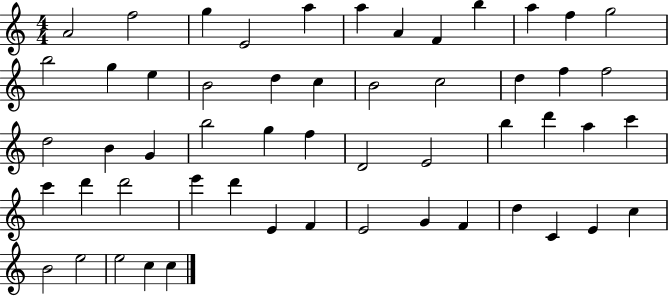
A4/h F5/h G5/q E4/h A5/q A5/q A4/q F4/q B5/q A5/q F5/q G5/h B5/h G5/q E5/q B4/h D5/q C5/q B4/h C5/h D5/q F5/q F5/h D5/h B4/q G4/q B5/h G5/q F5/q D4/h E4/h B5/q D6/q A5/q C6/q C6/q D6/q D6/h E6/q D6/q E4/q F4/q E4/h G4/q F4/q D5/q C4/q E4/q C5/q B4/h E5/h E5/h C5/q C5/q